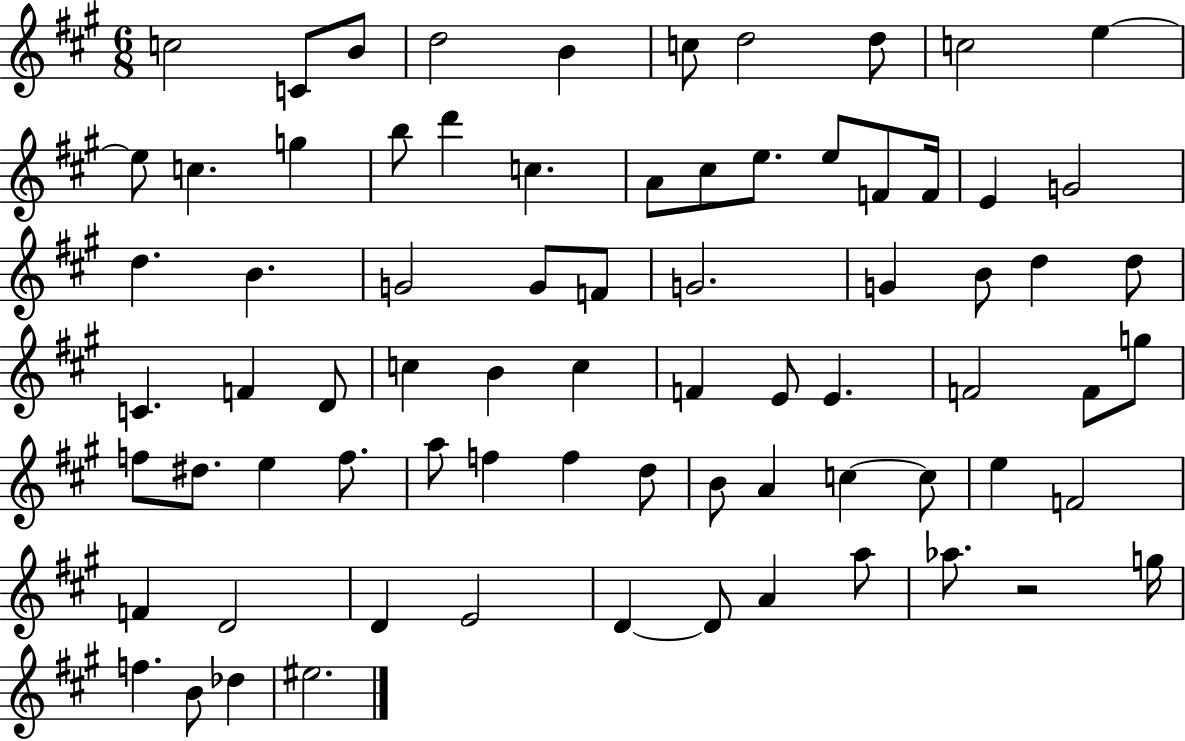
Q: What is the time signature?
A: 6/8